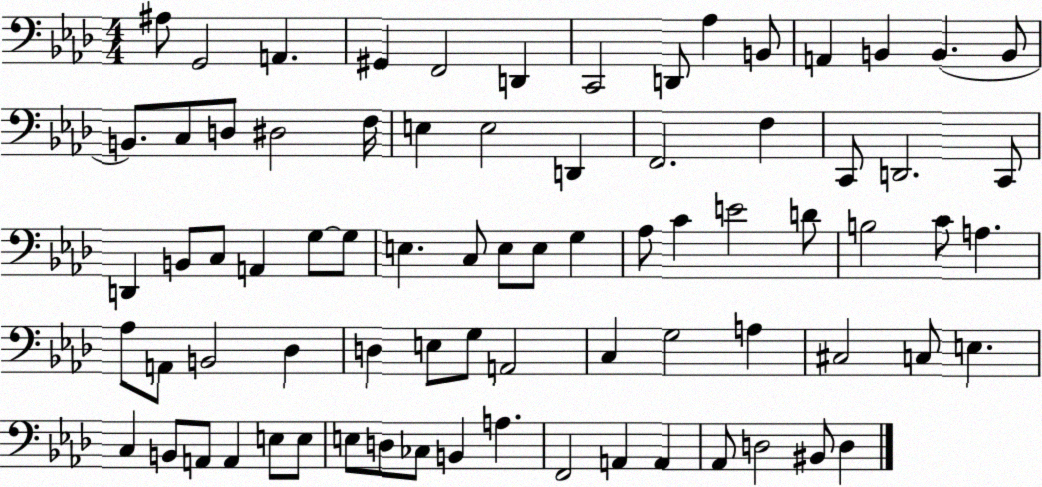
X:1
T:
M:4/4
L:1/8
K:Ab clef=bass
^A, G,,4 =A,,3 | ^G,,2 F,,4 =D,,2 | C,,4 =D,, A,2 =B,, | =A,,2 =B,,2 (=B,,3 =B,, |
=B,,3/2) C, =D, ^D,4 F,/2 | =E,2 =E,4 =D,,2 | F,,6 F,2 | C,, =D,,6 C,, |
=D,,2 =B,, C, =A,,2 G,- G, | =E,3 C, =E, =E, G,2 | A, C2 =E4 =D | =B,4 C =A,3 |
A, =A,, =B,,4 D,2 | =D,2 =E, G, =A,,4 | C,2 G,4 =A,2 | ^C,4 =C, =E,3 |
C,2 =B,, =A,, =A,,2 =E, =E, | =E, =D, _C, =B,,2 =A,3 | F,,4 =A,,2 =A,,2 | A,, =D,4 ^B,, =D,2 |]